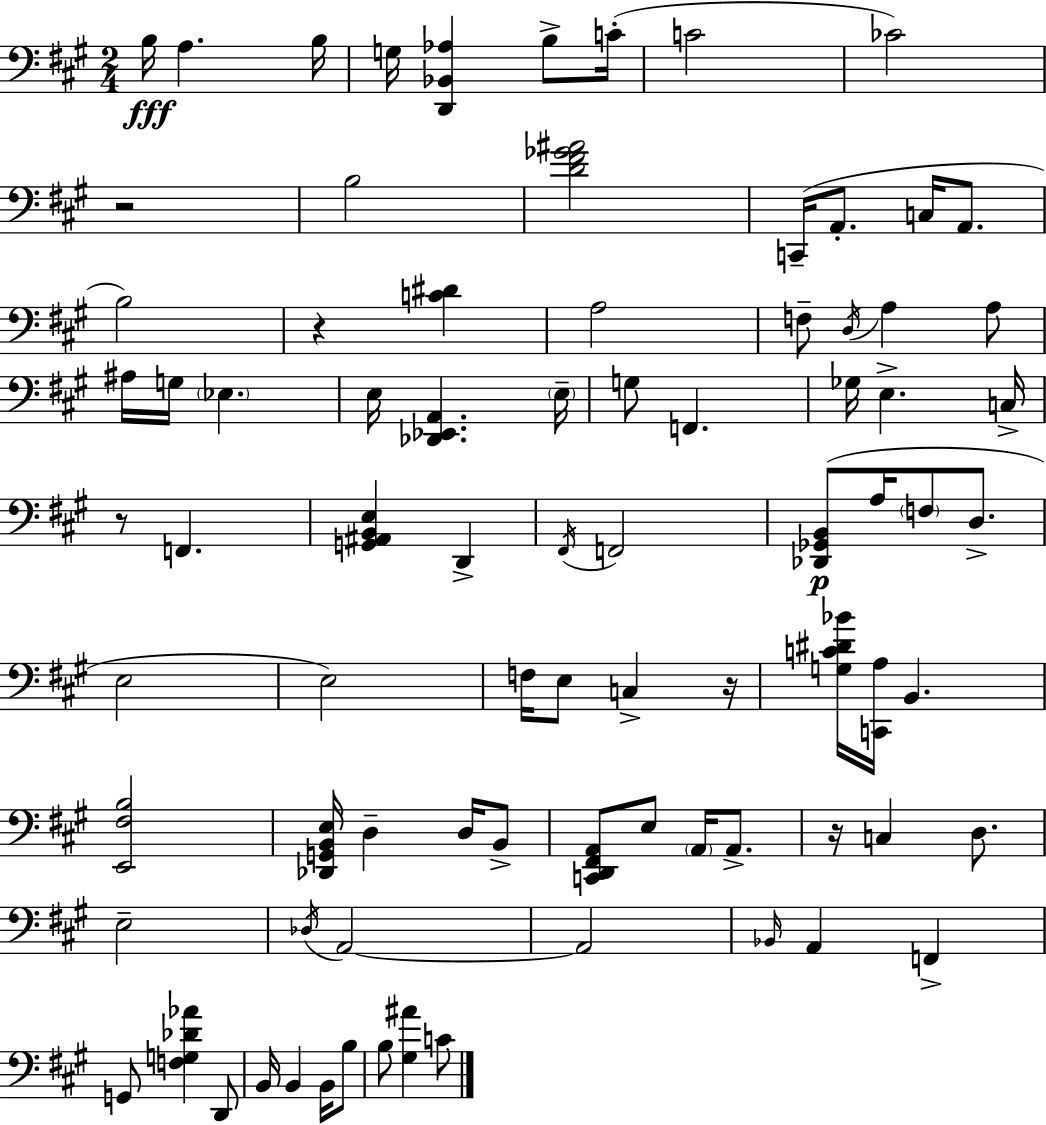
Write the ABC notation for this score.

X:1
T:
M:2/4
L:1/8
K:A clef=bass
!fff!B,/2 A,3 B,/2 | =G,/2 [D,,_B,,_A,]2 !accent!=B, (.=C/2 | =C4 | _C4) |
z4 | B,4 | [DF_G^A]4 | (!tenuto!=C,,/2 .A,,3/2 =C,/2 A,,3/2 |
B,4) | z2 [=C^D]2 | A,4 | !tenuto!=F, {/D,/2} A,2 A, |
^A,/2 =G,/2 _E,3 | E,/2 [_D,,_E,,A,,]3 !tenuto!=E,/2 | =G, =F,,3 | _G,/2 !accent!E,3 !accent!=C,/2 |
z =F,,3 | [=G,,^A,,B,,E,]2 !accent!D,,2 | {/F,,/2} =F,,4 | (!p![_D,,_G,,B,,] A,/2 =F, !accent!=D,3/2 |
E,4 | E,4) | =F,/2 E, !accent!=C,2 z/2 | [=G,=C^D_B]/2 [=C,,A,]/2 =B,,3 |
[E,,F,B,]4 | [_D,,=G,,B,,E,]/2 !tenuto!=D,2 =D,/2 !accent!B,, | [=C,,D,,F,,A,,] E, A,,/2 !accent!A,,3/2 | z/2 =C,2 D,3/2 |
!tenuto!E,4 | {/_D,/2} A,,4- | A,,4 | {_B,,/2} A,,2 !accent!=F,,2 |
=G,, [=F,=G,_D_A]2 =D,, | B,,/2 B,,2 B,,/2 B, | B, [G,^A]2 =C |]